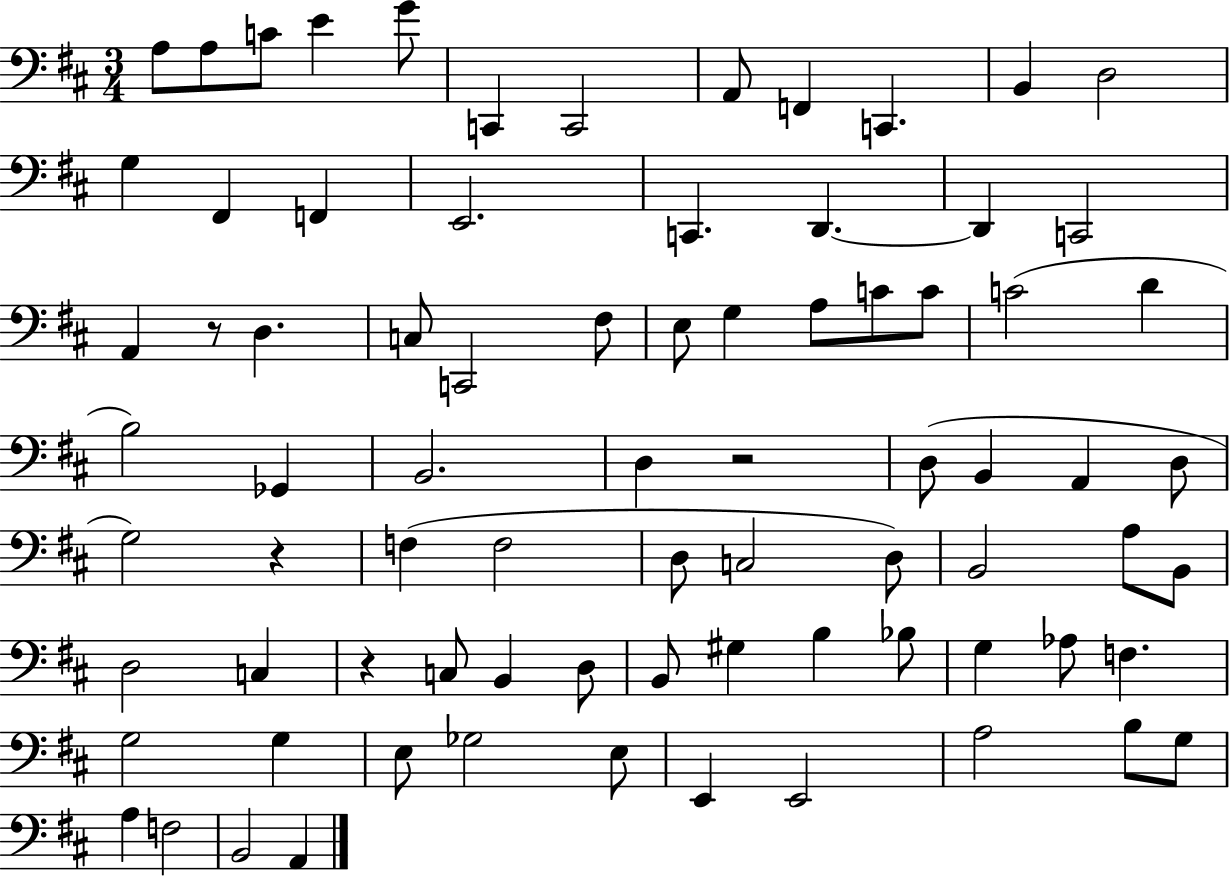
{
  \clef bass
  \numericTimeSignature
  \time 3/4
  \key d \major
  a8 a8 c'8 e'4 g'8 | c,4 c,2 | a,8 f,4 c,4. | b,4 d2 | \break g4 fis,4 f,4 | e,2. | c,4. d,4.~ | d,4 c,2 | \break a,4 r8 d4. | c8 c,2 fis8 | e8 g4 a8 c'8 c'8 | c'2( d'4 | \break b2) ges,4 | b,2. | d4 r2 | d8( b,4 a,4 d8 | \break g2) r4 | f4( f2 | d8 c2 d8) | b,2 a8 b,8 | \break d2 c4 | r4 c8 b,4 d8 | b,8 gis4 b4 bes8 | g4 aes8 f4. | \break g2 g4 | e8 ges2 e8 | e,4 e,2 | a2 b8 g8 | \break a4 f2 | b,2 a,4 | \bar "|."
}